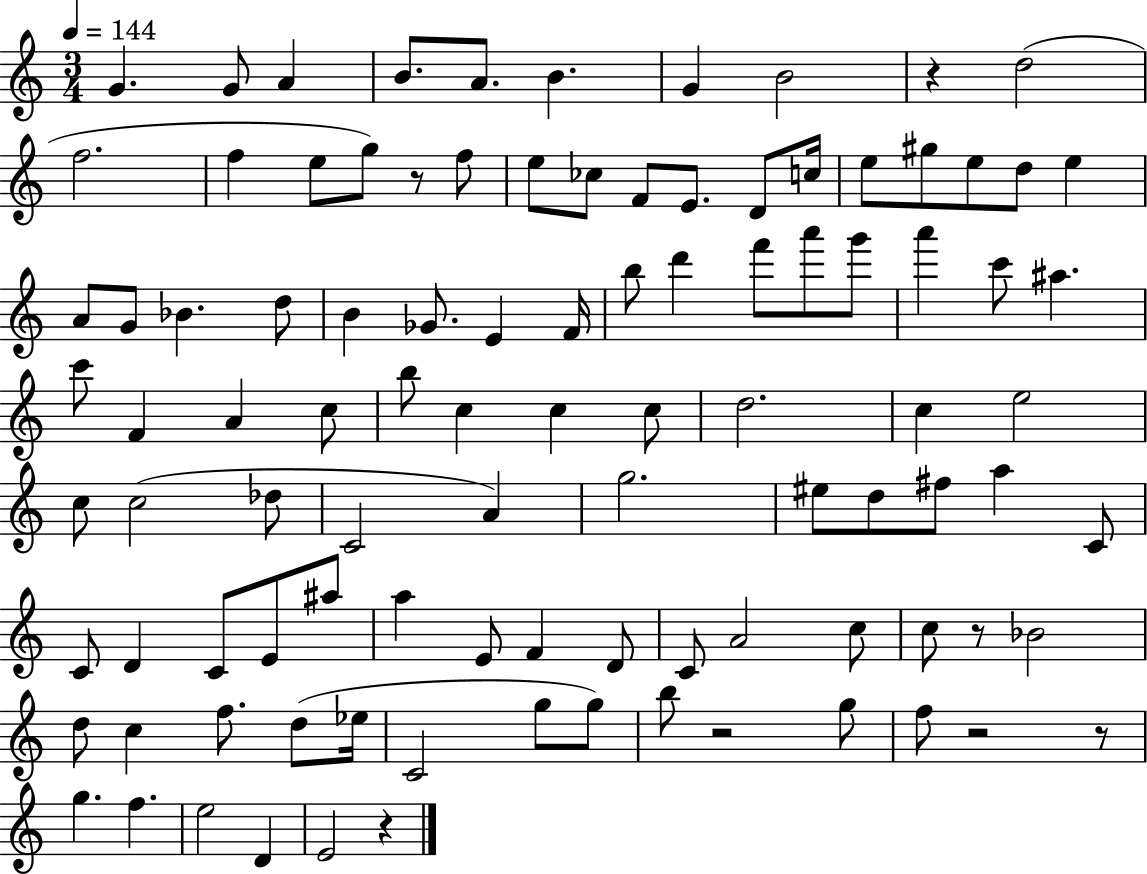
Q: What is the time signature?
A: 3/4